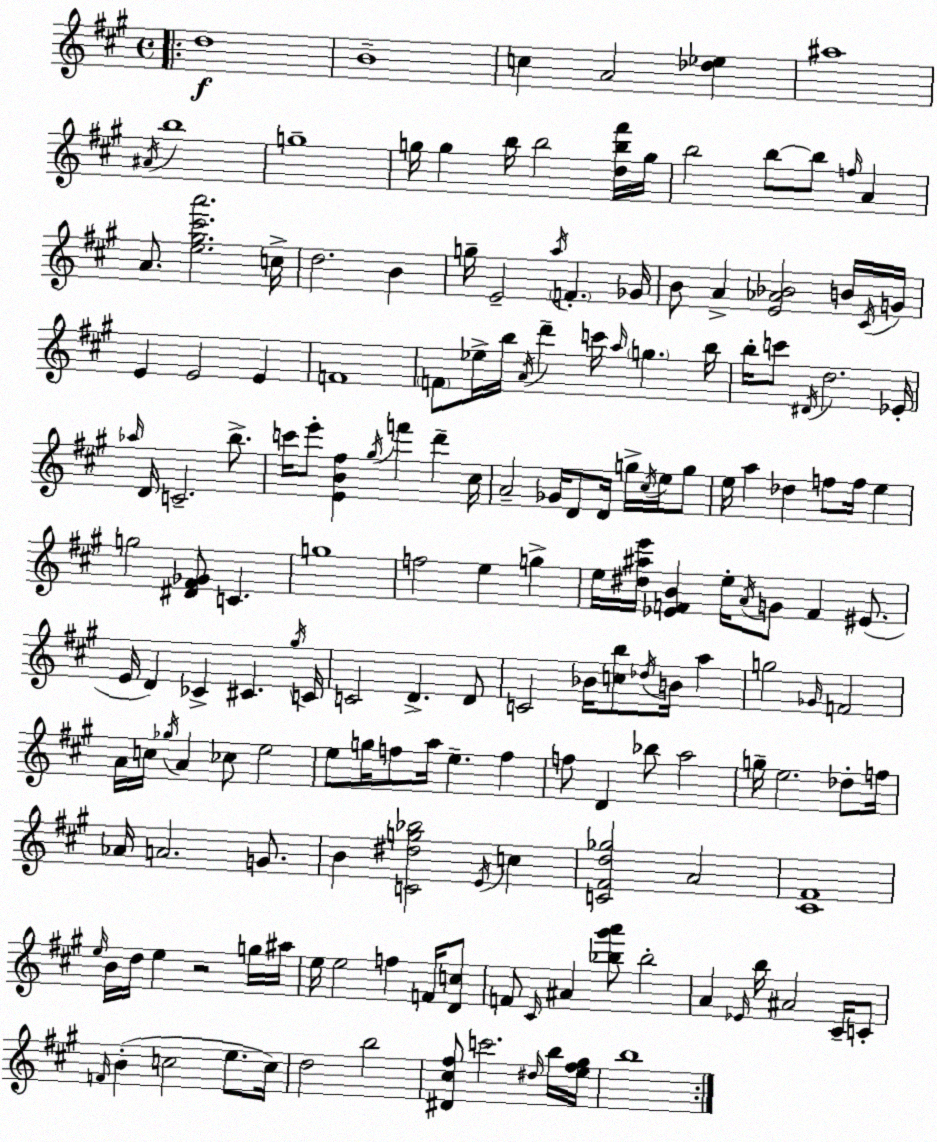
X:1
T:
M:C
L:1/8
K:A
|: !f!d8 | !tenuto!B8 | =c2 A4 [_d_e]2 | ^a8 |
{/^A/2} b8 | !tenuto!=g8 | =g/2 =g2 b/2 b4 [dbf']/2 =g/2 | b4 b- b {=f/2} A2 |
A3/2 [egc'a']6 !accent!=c/2 | d6 B2 | !tenuto!=g/2 !tenuto!E4 {/a/2} .=F3 _G/2 | B !accent!A2 [E_A_B]4 =B/2 {/C/2} =G/2 |
E2 E4 E2 | =F8 | =F !accent!_e/2 b/2 {/A/2} !tenuto!d'2 =c'/2 {a/2} =g3 b/2 | .b/2 =c' {/^D/2} =d6 ._E/2 |
{_a/2} D/2 !tenuto!=C6 !accent!b3/2 | =c'/2 .e' [EBf]2 {/g/2} =f'2 !tenuto!d'2 ^c/2 | !tenuto!A4 _G/2 D D/2 !accent!=g/2 {/c/2} e/2 =g | e/2 a2 _d2 =f =f/2 e2 |
=g4 [^DF_G] =C3 | =g8 | =f4 e2 !accent!=g2 | e/2 [^d^ae']/2 [_E=FB]2 .=e/2 {/=A/2} =G =F2 (^E3/2 |
E/2 D2) !accent!_C2 ^C3 {/g/2} =C/2 | =C4 !accent!D3 D | =C4 _B/2 [=c=b] {/_d/2} =B/2 a2 | =g4 {_G/2} =F4 |
A/2 =c/2 {/_g/2} A2 _c e4 | e =g/2 =f a/2 !tenuto!e3 =f2 | =f D2 _b a4 | !tenuto!=g/2 e6 ._d =f/2 |
_A/2 =A6 =G3/2 | B2 [=C^d=g_b]4 {/E/2} =c2 | [=CFd_g]4 A4 | [CF]8 |
{e/2} B/2 d/2 e2 z4 =g/2 ^a/2 | e/2 e4 =f2 =F/2 [D=c] | =F {C/2} ^A2 [_bg'=a'] ._b4 | A2 {_E/2} b/2 ^A4 !tenuto!C/2 .=C |
{=F/2} (.B2 =c4 e3/2 =c/2) | d4 b4 | [^Dcf] =c'6 {^d/2} b/2 [efg]/2 | b8 :|